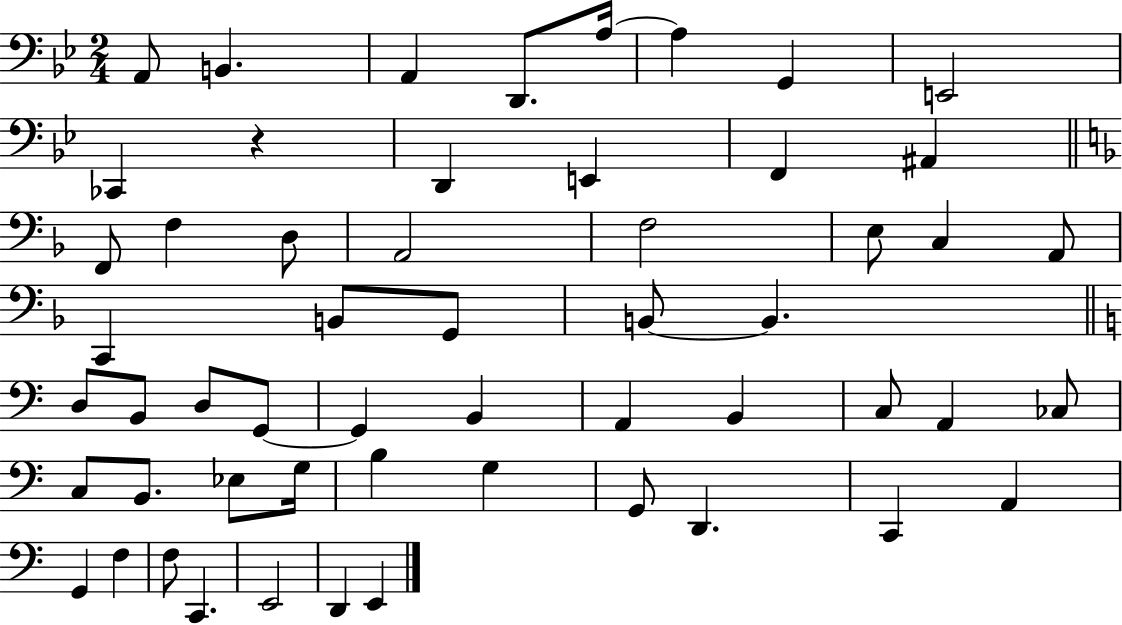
X:1
T:
M:2/4
L:1/8
K:Bb clef=bass
A,, =B,,3 | A,,2 D,,3/2 A,/2- | A,2 G,,2 | =E,,4 |
_C,,2 z2 | D,,2 =E,,2 | F,,2 ^A,,2 ||
K:Dm clef=bass
F,, F,2 D, | A,,4 | F,4 | E, C,2 A,, |
C,,2 =B,, G,, | =B,,- =B,,3 ||
K:Am clef=bass
D, B,, D, G,,- | G,,2 B,,2 | A,,2 B,,2 | C, A,,2 _C, |
C, B,,3/2 _E, G,/2 | B,2 G,2 | G,, D,,3 | C,,2 A,,2 |
G,,2 F,2 | F, C,,3 | E,,4 | D,,2 E,,2 |]